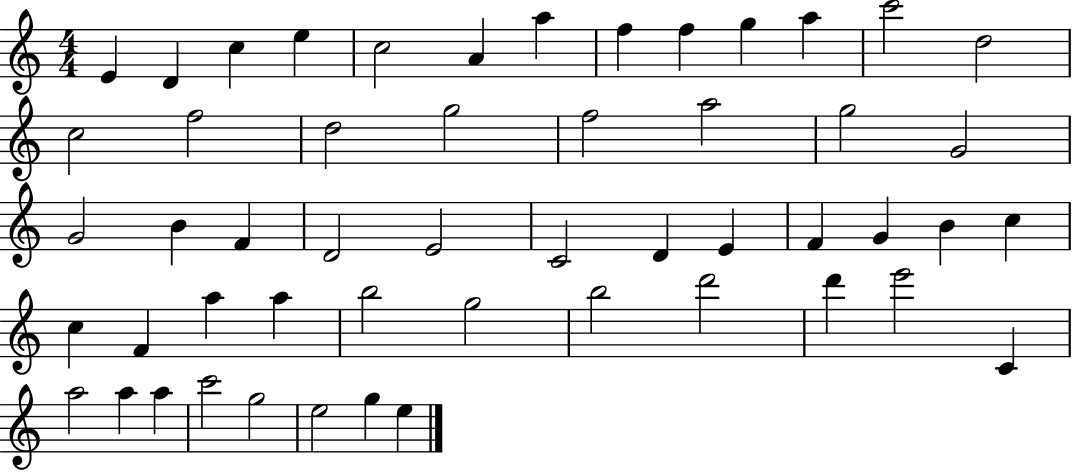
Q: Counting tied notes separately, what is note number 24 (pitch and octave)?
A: F4